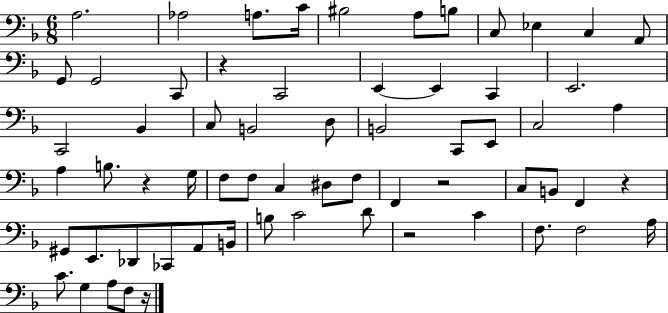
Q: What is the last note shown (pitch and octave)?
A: F3